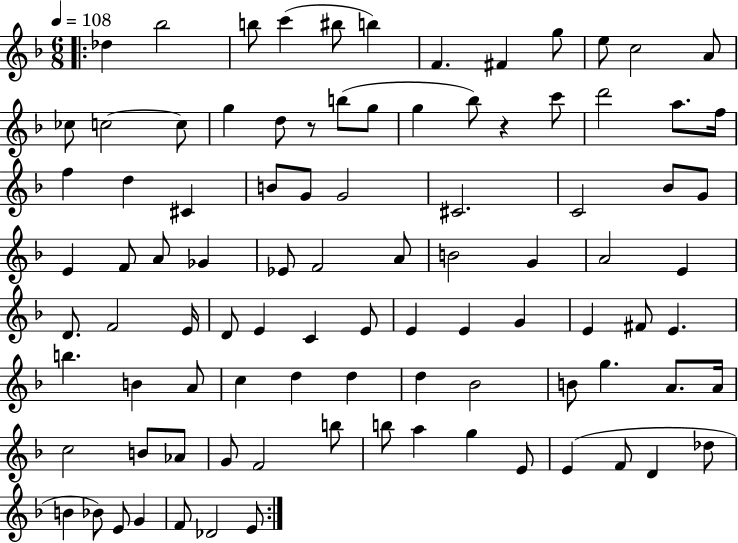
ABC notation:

X:1
T:
M:6/8
L:1/8
Q:1/4=108
K:F
|: _d2 b4 | =b (c'2 ^b =b2) | F3 ^F2 g | e c4 A |
_c =c4- =c | g2 d z (=b g | g2 b) z2 c' | d'4 a3/2 f/2 |
f2 d2 ^C2 | =B G G4 | ^C6 | C4 B G |
E2 F A _G2 | _E F4 A | =B4 G2 | A4 E2 |
D3/2 F4 E/2 | D E2 C2 E | E2 E2 G2 | E2 ^F E3 |
=b3 =B2 A | c2 d2 d2 | d2 B4 | =B g3 A3/2 A/2 |
c4 =B _A | G F4 =b | =b a2 g2 E | (E2 F D2 _d |
=B2 _B) E G2 | F _D4 E :|